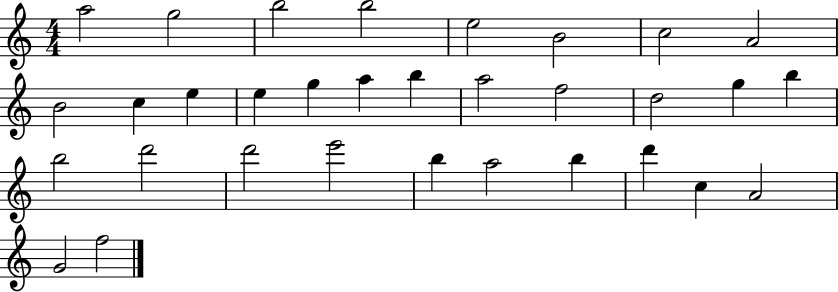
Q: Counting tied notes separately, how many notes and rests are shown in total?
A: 32